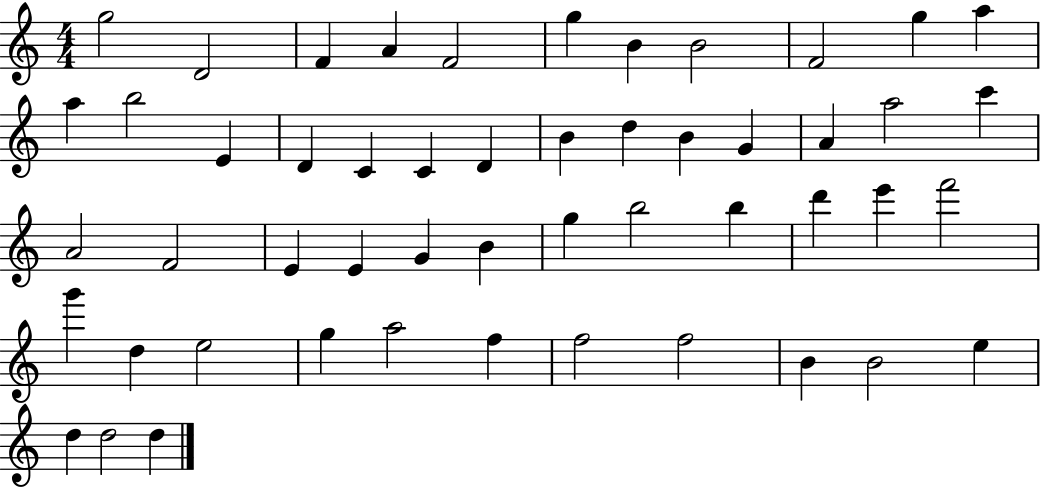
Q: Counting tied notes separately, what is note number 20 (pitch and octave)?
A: D5